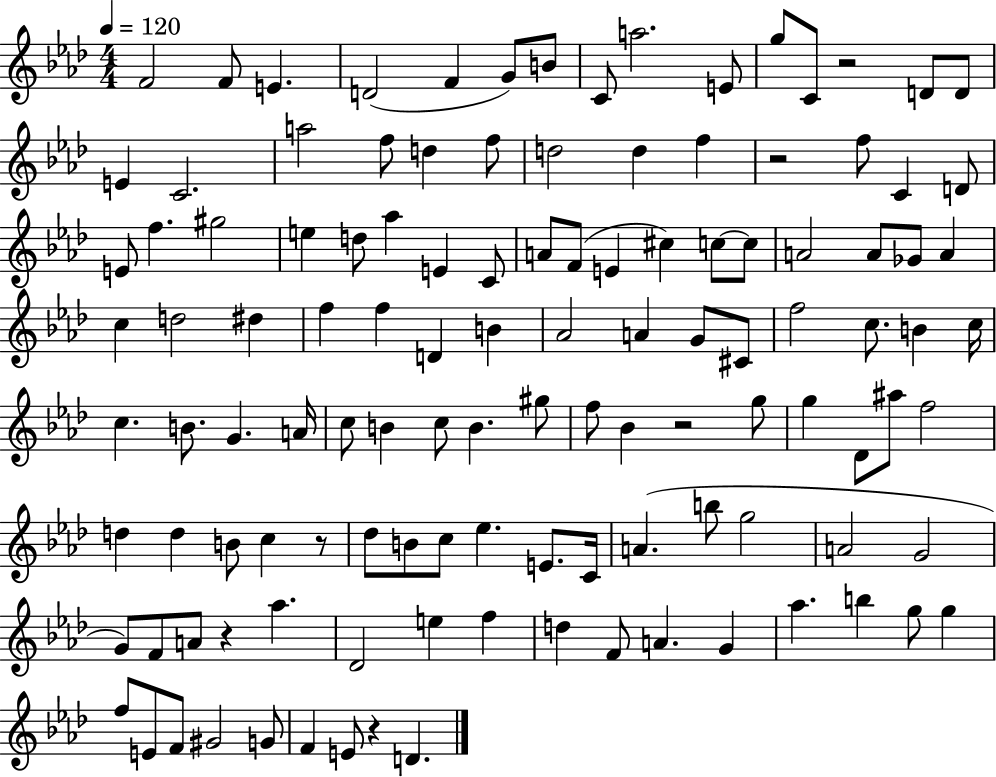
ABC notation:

X:1
T:
M:4/4
L:1/8
Q:1/4=120
K:Ab
F4 F =E3 | (=D4 F2 G) =B | C =a6 =E | g C z4 =D =D |
=E2 C6 | =a4 f =d2 f | =d4 =d2 f2 | z4 f C2 =D |
=E f3 ^g4 | =e2 =d a2 =E2 C | =A (F =E2 ^c2) =c- =c | =A4 =A _G =A2 |
c2 =d4 ^d2 | f2 f2 =D2 =B2 | A4 =A2 G ^C | f4 c3/2 =B2 c/2 |
c3 =B3/2 G3 =A/2 | c =B2 c =B3 ^g | f B2 z4 g | g2 D ^a f4 |
=d2 =d2 =B c2 z | d =B c e3 =E3/2 C/2 | (=A3 =b g4 | =A4 G4 |
G) F =A z2 _a3 | D4 =e2 f2 | =d2 F =A3 G2 | a3 =b2 g g2 |
f =E F ^G4 =G | F2 =E z2 =D3 |]